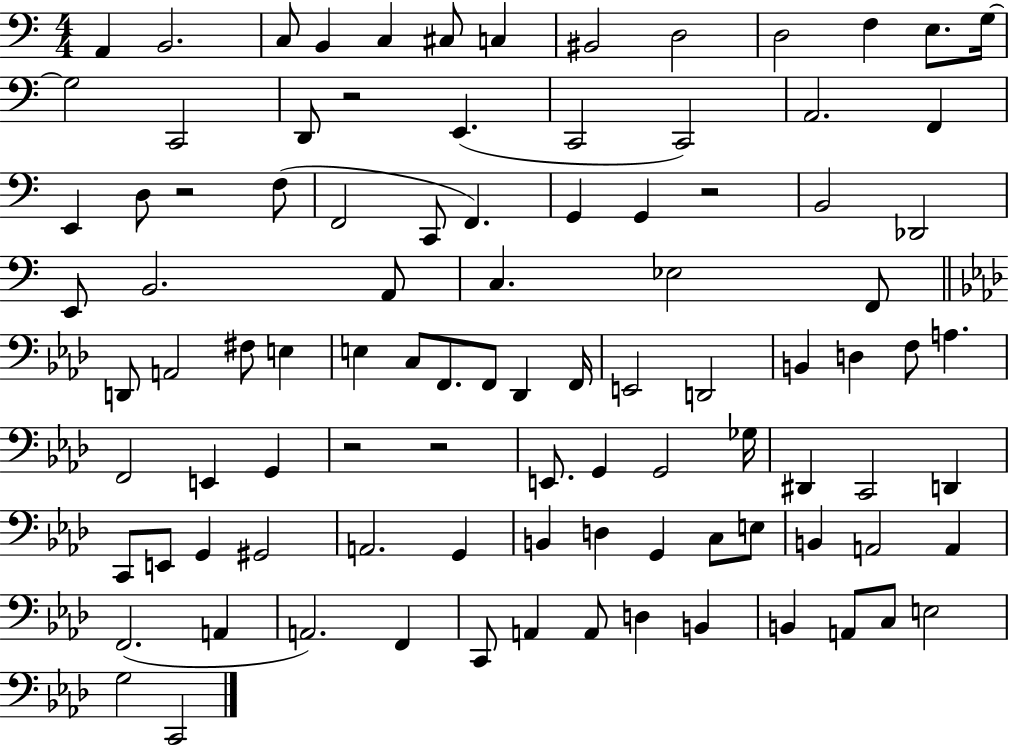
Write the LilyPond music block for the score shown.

{
  \clef bass
  \numericTimeSignature
  \time 4/4
  \key c \major
  a,4 b,2. | c8 b,4 c4 cis8 c4 | bis,2 d2 | d2 f4 e8. g16~ | \break g2 c,2 | d,8 r2 e,4.( | c,2 c,2) | a,2. f,4 | \break e,4 d8 r2 f8( | f,2 c,8 f,4.) | g,4 g,4 r2 | b,2 des,2 | \break e,8 b,2. a,8 | c4. ees2 f,8 | \bar "||" \break \key aes \major d,8 a,2 fis8 e4 | e4 c8 f,8. f,8 des,4 f,16 | e,2 d,2 | b,4 d4 f8 a4. | \break f,2 e,4 g,4 | r2 r2 | e,8. g,4 g,2 ges16 | dis,4 c,2 d,4 | \break c,8 e,8 g,4 gis,2 | a,2. g,4 | b,4 d4 g,4 c8 e8 | b,4 a,2 a,4 | \break f,2.( a,4 | a,2.) f,4 | c,8 a,4 a,8 d4 b,4 | b,4 a,8 c8 e2 | \break g2 c,2 | \bar "|."
}